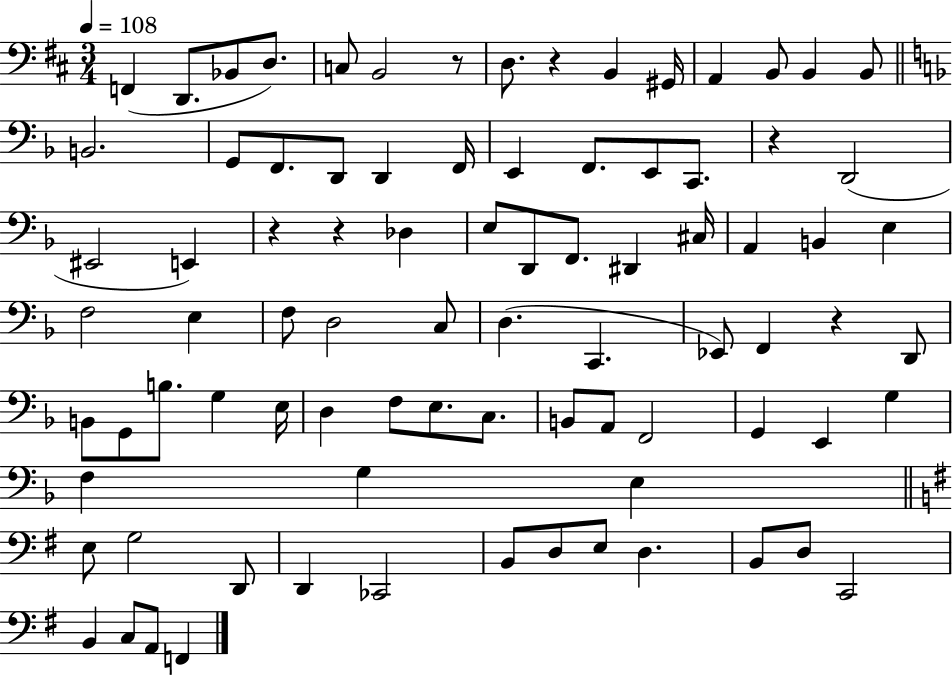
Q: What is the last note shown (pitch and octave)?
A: F2